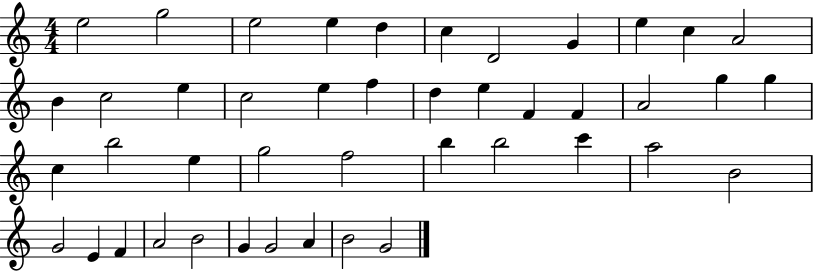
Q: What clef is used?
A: treble